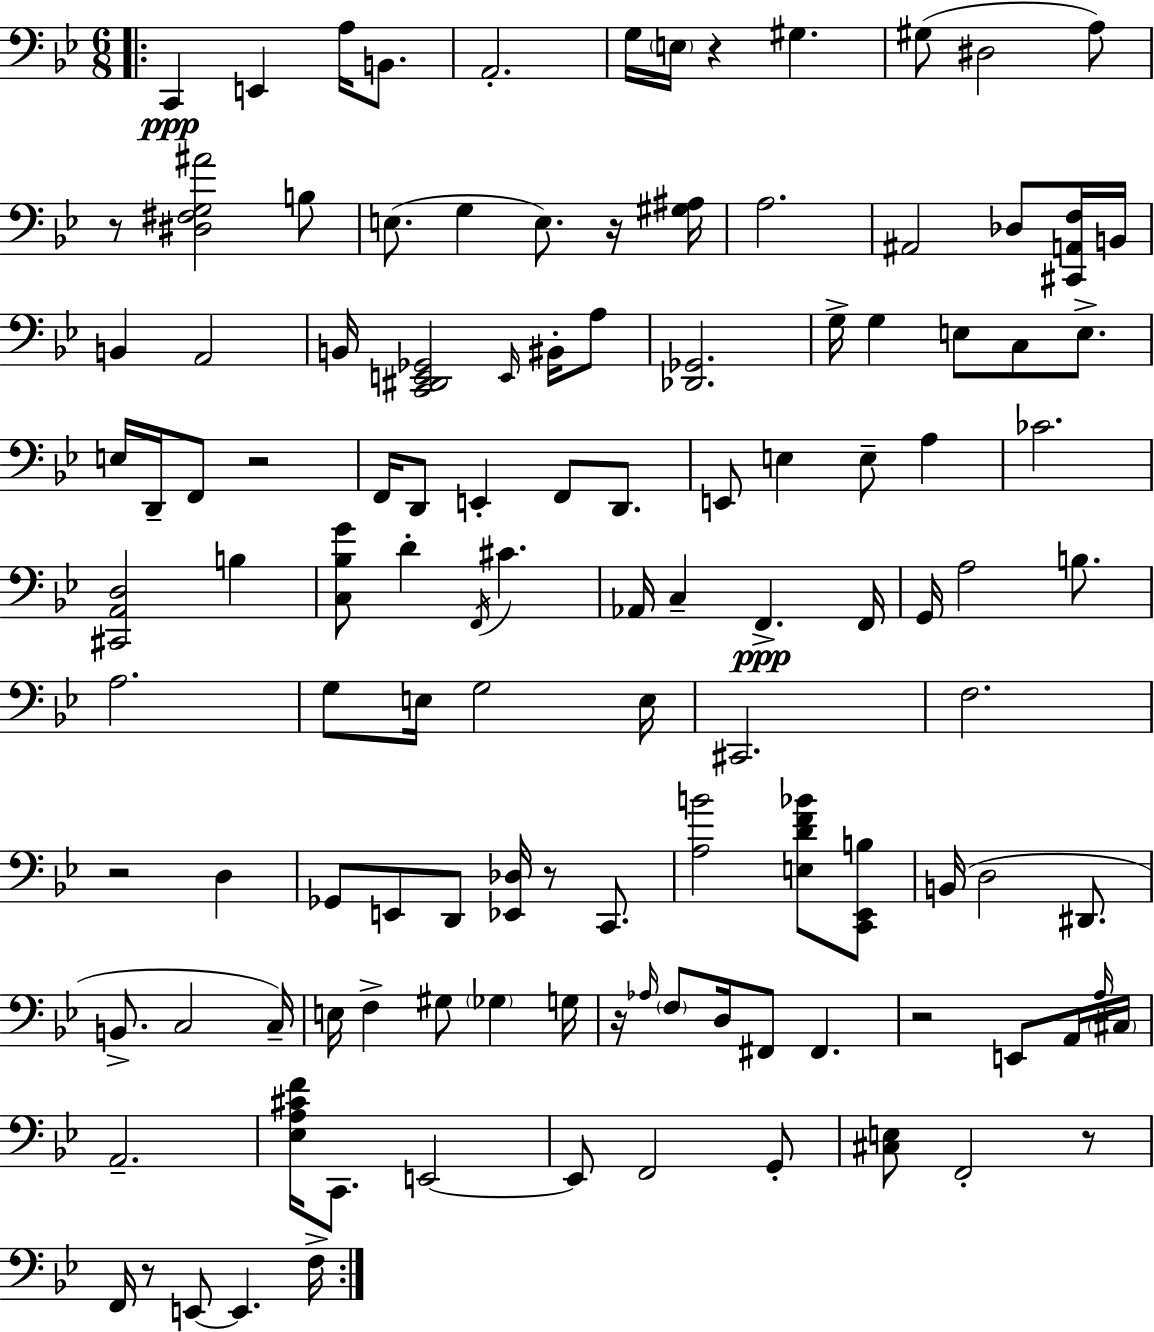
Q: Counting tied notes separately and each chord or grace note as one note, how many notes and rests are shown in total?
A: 120